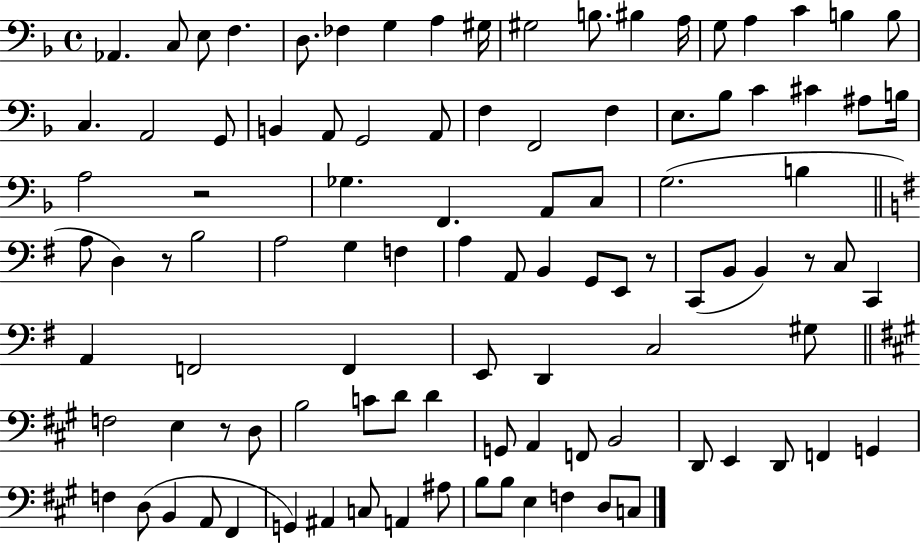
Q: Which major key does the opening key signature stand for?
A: F major